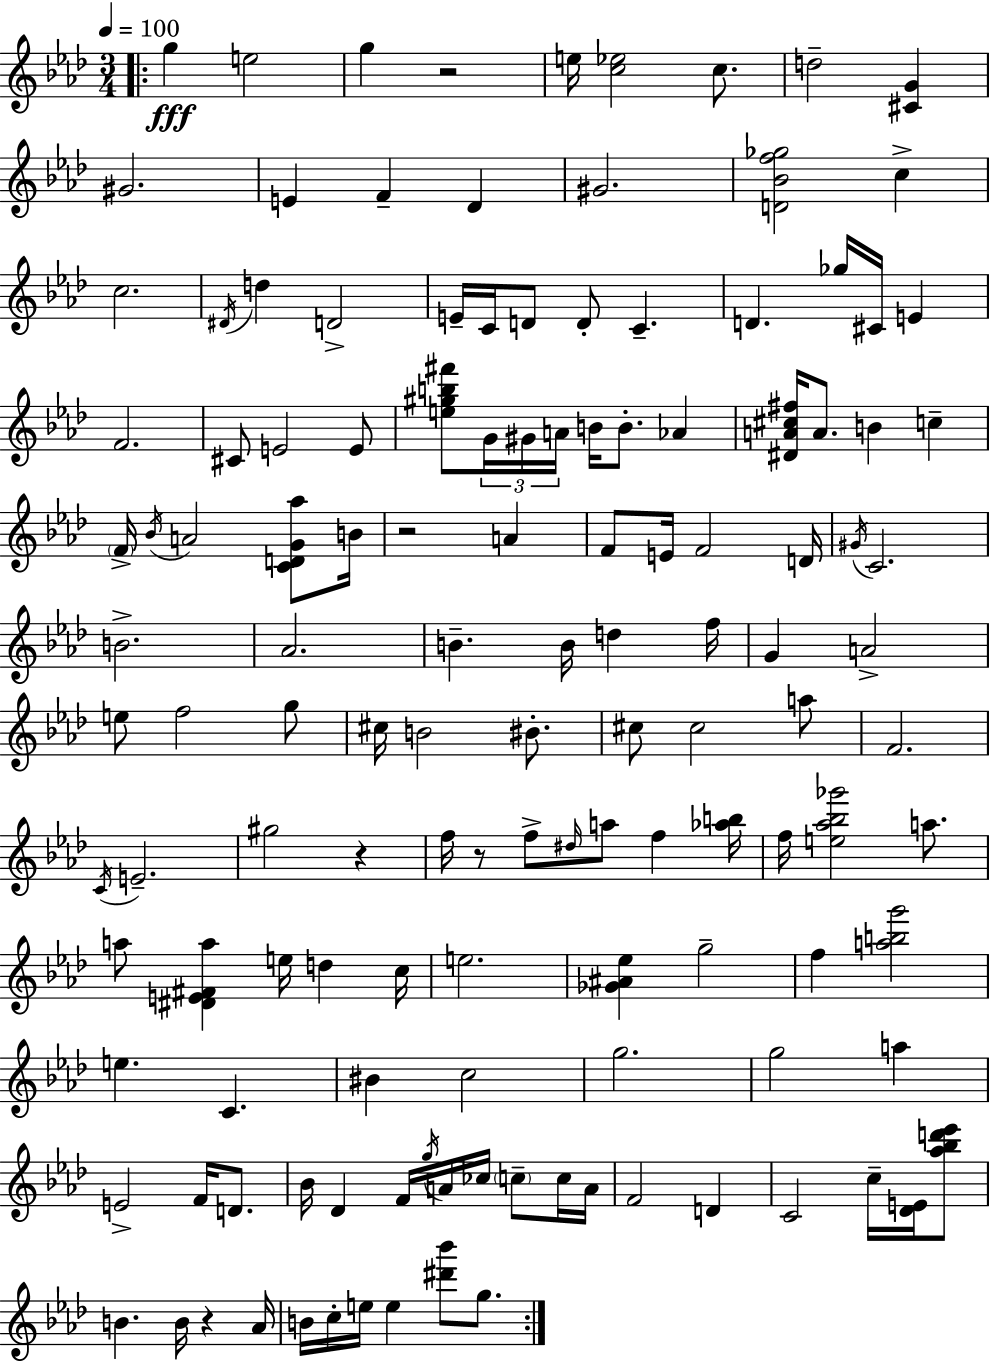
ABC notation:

X:1
T:
M:3/4
L:1/8
Q:1/4=100
K:Fm
|: !fff!g2 =e4 | g2 z4 | =e/2 [c_e]4 c3/2 | !tenuto!=d4 [^CG]2 |
^G6 | =E2 !tenuto!F2 D2 | ^G6 | [=DBf_g]4 !accent!c2 |
c6 | {/^D/2} =d2 !accent!=D4 | !tenuto!=E/2 C/2 =D .=D !tenuto!C3 | =D3 _g/2 ^C/2 =E2 |
F6 | ^C =E4 =E | [=e^g=b^f'] (3=G/2 ^G/2 =A/2 =B/2 .=B3/2 _A2 | [^D=A^c^f]/2 =A3/2 =B2 !tenuto!=c2 |
!accent!F/2 {/B/2} =A4 [C=DG_a] =B/2 | z4 =A2 | F =E/2 F4 =D/2 | {/^G/2} C6 |
!accent!=B6 | A6 | !tenuto!=B3 =B/2 =d2 f/2 | G2 !accent!=A4 |
=e f4 g | ^c/2 =B4 .^B3/2 | ^c ^c4 =a | F6 |
{/C/2} !tenuto!=E6 | ^g4 z2 | f/2 z !accent!f {^d/2} =a f2 [_a=b]/2 | f/2 [=eab_g']4 =a3/2 |
=a [^D=E^F=a]2 =e/2 =d2 c/2 | =e6 | [_G^Ae]2 !tenuto!=g4 | f2 [=a=bg']4 |
=e3 C3 | ^B2 c4 | g6 | g4 =a2 |
!accent!=E4 F/2 =D3/2 | B/2 D2 F/2 {/g/2} =A/2 _c/2 !tenuto!=c =c/2 =A/2 | F4 =D2 | C4 !tenuto!c/2 [D=E]/2 [ab=d'_e'] |
=B3 =B/2 z2 A/2 | =B/2 .c/2 =e/2 =e2 [^d'_b'] g3/2 :|